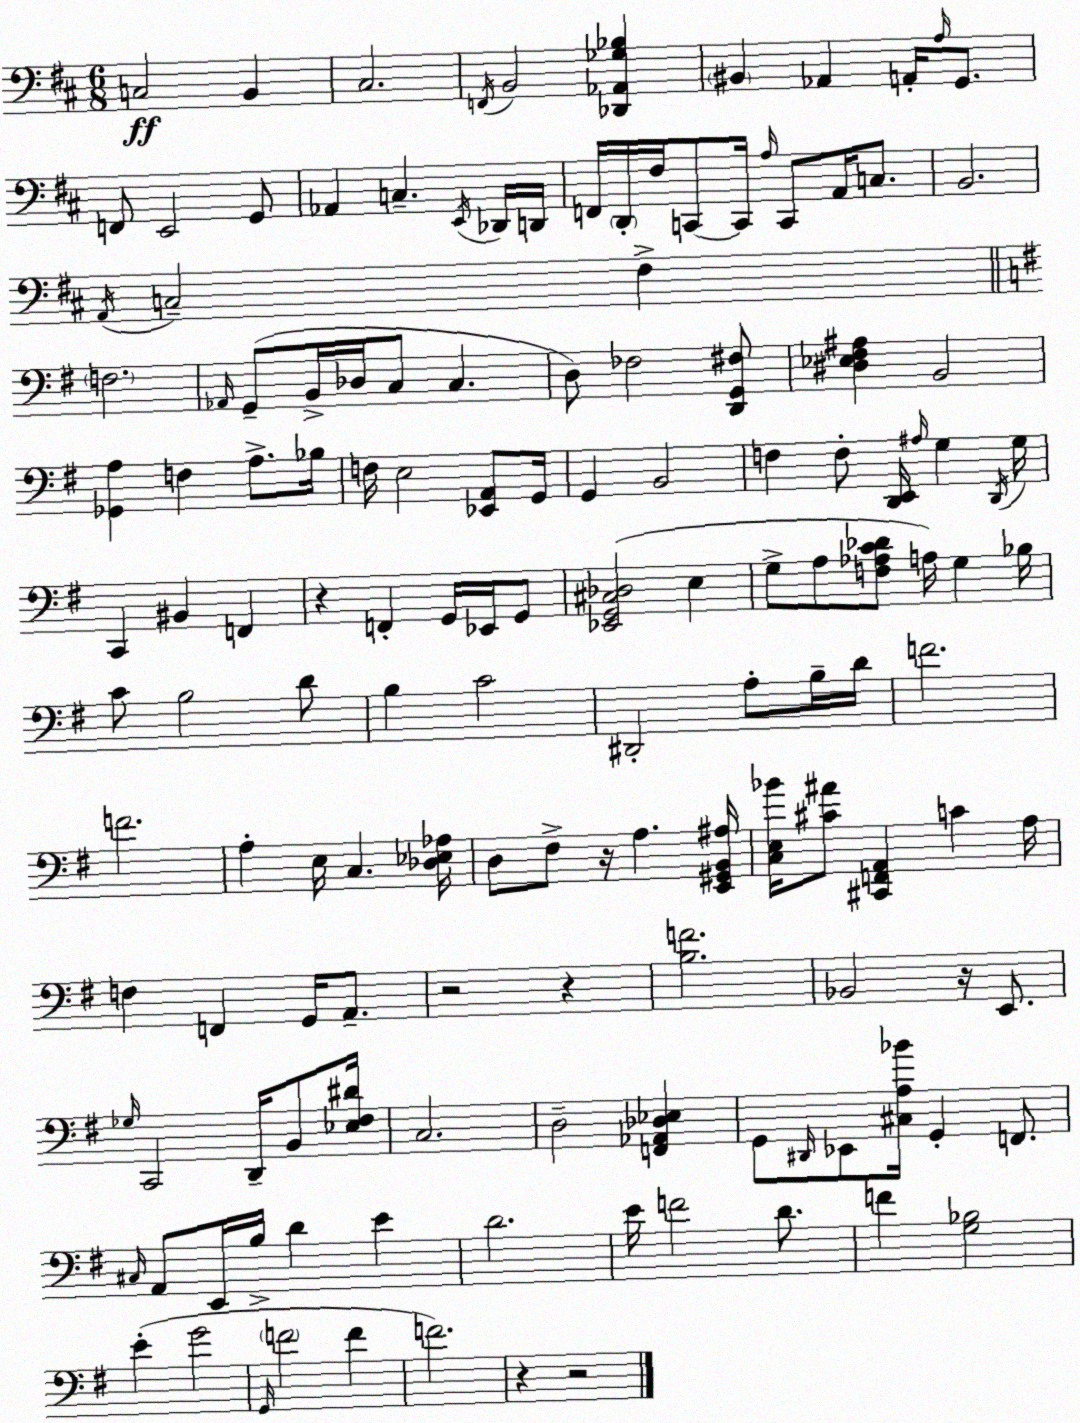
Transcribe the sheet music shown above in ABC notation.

X:1
T:
M:6/8
L:1/8
K:D clef=bass
!ff!=C,4 B,,2 | C,6 | {/=F,,/2} B,,4 [_D,,_A,,_G,_B,]2 | ^B,,2 _A,,2 .=A,,/2 {=A,/2} G,,3/2 |
=F,, E,,4 G,, | _A,,2 !tenuto!=C,3 {/E,,/2} _D,,/2 =D,,/2 | =F,,/2 .D,,/2 ^F,/2 =C,,- =C,,/2 {A,/2} =C,, A,,/2 =C,3/2 | B,,6 |
{/A,,/2} !tenuto!=C,4 !accent!F,2 ||
K:G clef=bass
=F,6 | {_A,,/2} (!tenuto!G,, !accent!B,,/2 _D,/2 C, C,3 | D,) _F,4 [D,,G,,^F,] | [^D,_E,F,^A,]2 B,,4 |
[_G,,A,]2 =F,2 !accent!A,3/2 _B,/2 | =F,/2 E,4 [_E,,A,,] G,,/2 | G,,2 B,,4 | =F,2 .=F, [D,,E,,]/2 {^A,/2} G,2 {/D,,/2} G,/2 |
C,,2 ^B,,2 =F,,2 | z2 .=F,,2 G,,/2 _E,,/2 G,, | ([_E,,G,,^C,_D,]4 =E,2 | !accent!G, A, [=F,_A,C_D] =A,/2) G,2 _B,/2 |
C B,4 D | B,2 C4 | .^D,,4 .A, !tenuto!B,/2 =D/2 | =F6 |
=F6 | .A,2 E,/2 C,3 [_D,_E,_A,]/2 | D, !accent!F, z/2 A,3 [E,,^G,,B,,^A,]/2 | [C,E,_B]/2 [^C^A] [^C,,=F,,=A,,]2 =C2 =A,/2 |
=F,2 =F,,2 G,,/2 !tenuto!A,,3/2 | z4 z2 | [B,=F]6 | _B,,4 z/2 E,,3/2 |
{_G,/2} C,,4 !tenuto!D,,/2 B,, [_E,F,^D]/2 | C,6 | !tenuto!D,4 [=F,,_A,,_D,_E,]2 | G,, {^D,,/2} _E,, [^C,A,_B]/2 .G,,2 =F,,3/2 |
{^C,/2} A,, E,,/2 !accent!B,/2 D2 E2 | D6 | E/2 =F4 D3/2 | =F2 [G,_B,]4 |
(.E2 G4 | {G,,/2} =F4 =F2 | =F6) | z2 z4 |]